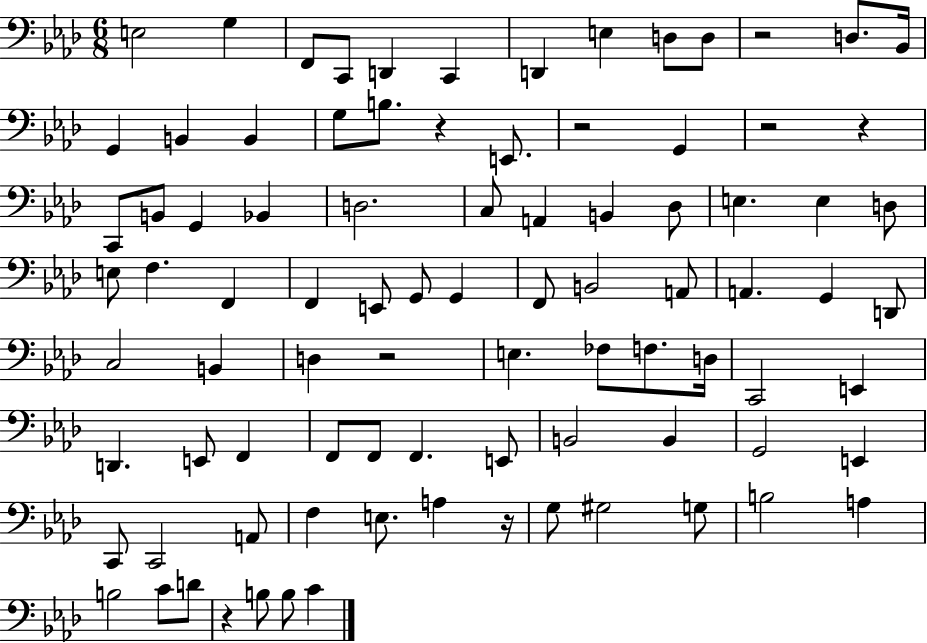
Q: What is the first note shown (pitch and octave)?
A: E3